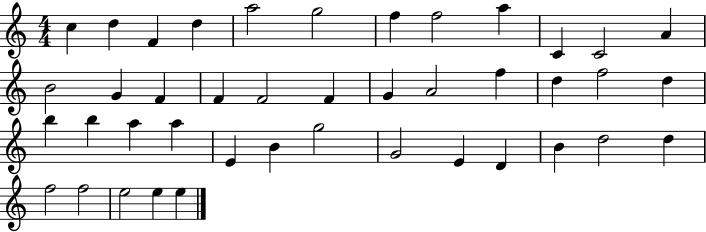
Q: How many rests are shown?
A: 0